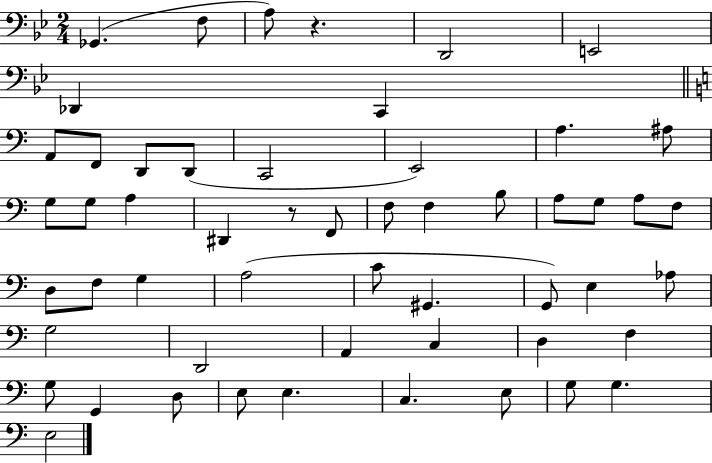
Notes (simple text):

Gb2/q. F3/e A3/e R/q. D2/h E2/h Db2/q C2/q A2/e F2/e D2/e D2/e C2/h E2/h A3/q. A#3/e G3/e G3/e A3/q D#2/q R/e F2/e F3/e F3/q B3/e A3/e G3/e A3/e F3/e D3/e F3/e G3/q A3/h C4/e G#2/q. G2/e E3/q Ab3/e G3/h D2/h A2/q C3/q D3/q F3/q G3/e G2/q D3/e E3/e E3/q. C3/q. E3/e G3/e G3/q. E3/h